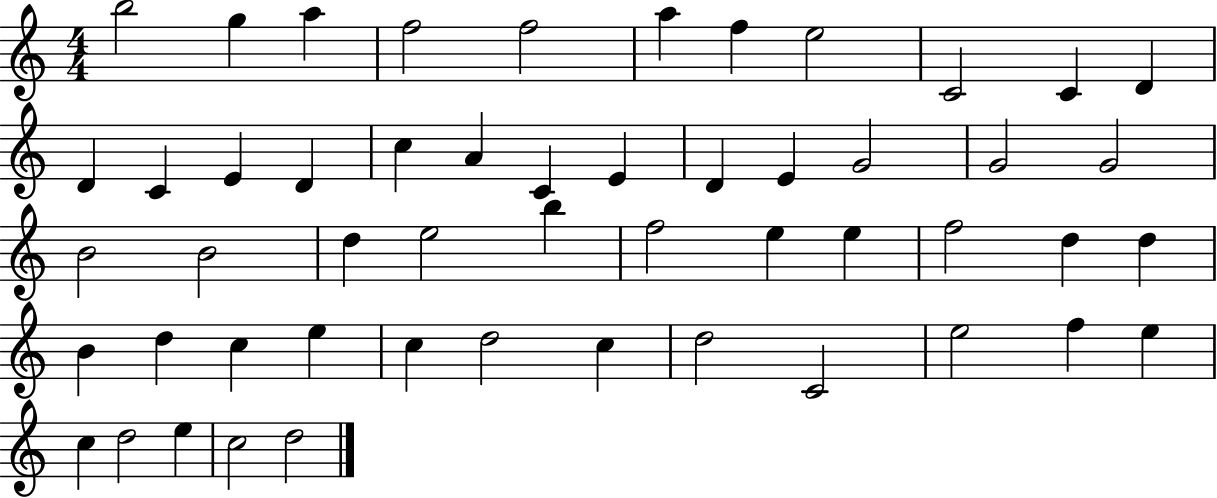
{
  \clef treble
  \numericTimeSignature
  \time 4/4
  \key c \major
  b''2 g''4 a''4 | f''2 f''2 | a''4 f''4 e''2 | c'2 c'4 d'4 | \break d'4 c'4 e'4 d'4 | c''4 a'4 c'4 e'4 | d'4 e'4 g'2 | g'2 g'2 | \break b'2 b'2 | d''4 e''2 b''4 | f''2 e''4 e''4 | f''2 d''4 d''4 | \break b'4 d''4 c''4 e''4 | c''4 d''2 c''4 | d''2 c'2 | e''2 f''4 e''4 | \break c''4 d''2 e''4 | c''2 d''2 | \bar "|."
}